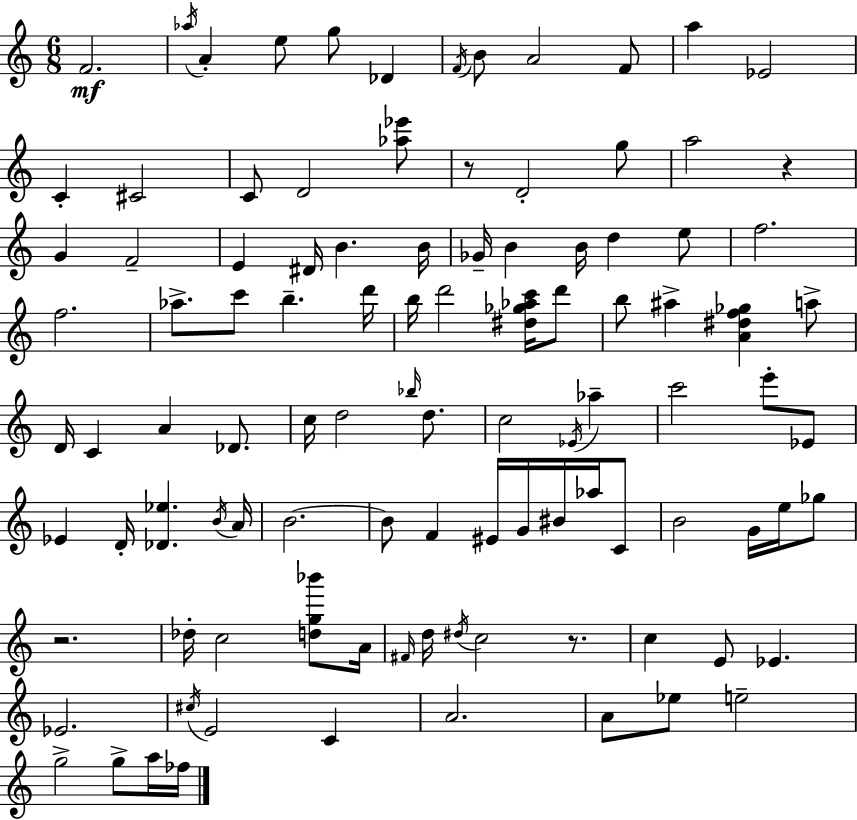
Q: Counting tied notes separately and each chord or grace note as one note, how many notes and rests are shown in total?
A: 103